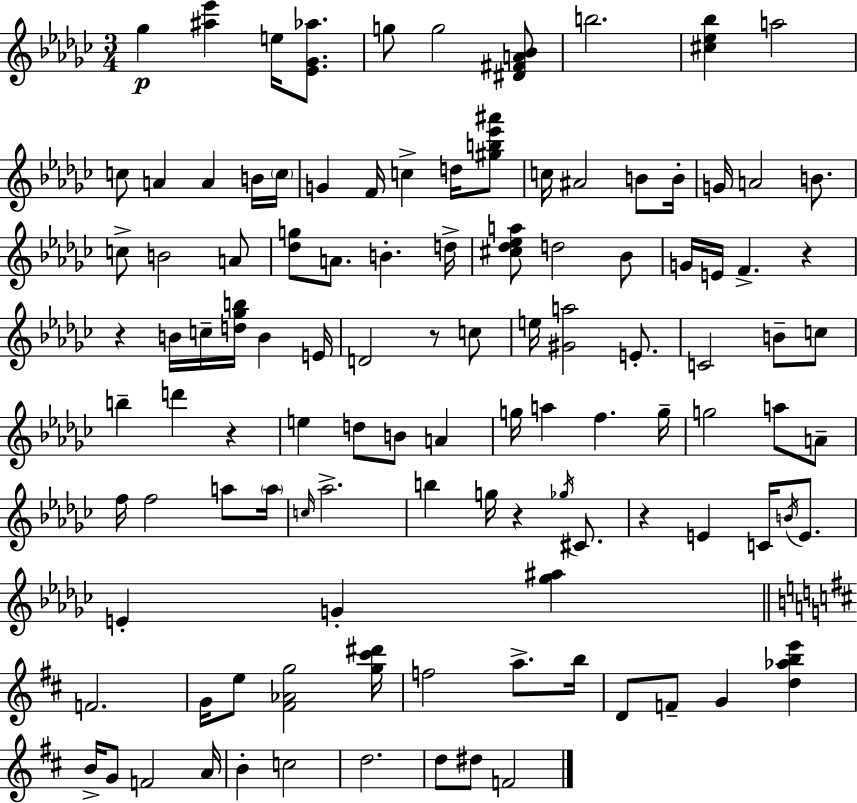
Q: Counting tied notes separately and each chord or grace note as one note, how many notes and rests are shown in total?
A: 111